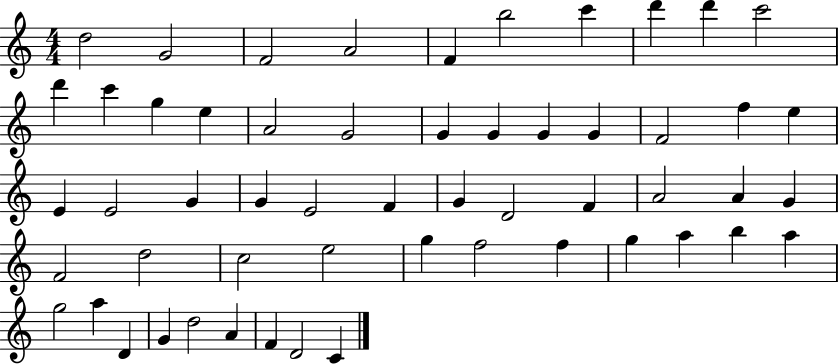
D5/h G4/h F4/h A4/h F4/q B5/h C6/q D6/q D6/q C6/h D6/q C6/q G5/q E5/q A4/h G4/h G4/q G4/q G4/q G4/q F4/h F5/q E5/q E4/q E4/h G4/q G4/q E4/h F4/q G4/q D4/h F4/q A4/h A4/q G4/q F4/h D5/h C5/h E5/h G5/q F5/h F5/q G5/q A5/q B5/q A5/q G5/h A5/q D4/q G4/q D5/h A4/q F4/q D4/h C4/q